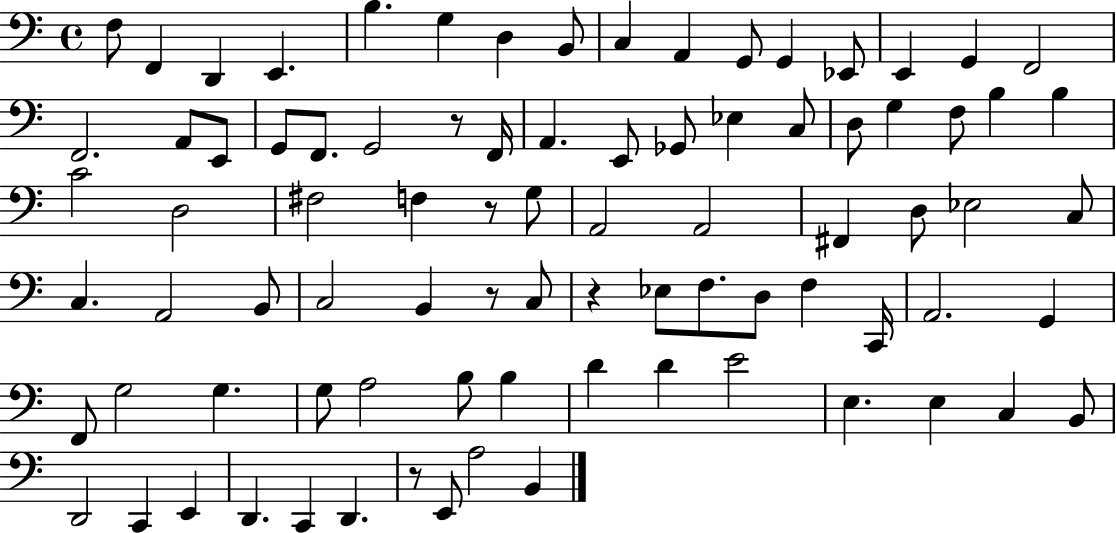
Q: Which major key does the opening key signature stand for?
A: C major